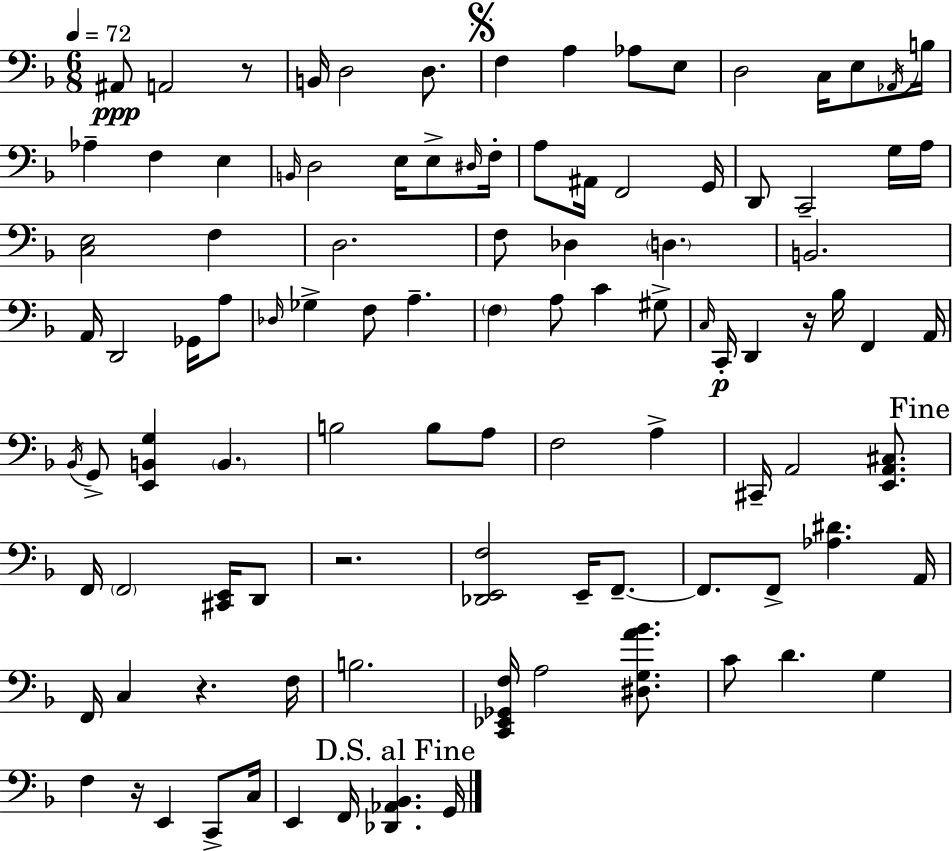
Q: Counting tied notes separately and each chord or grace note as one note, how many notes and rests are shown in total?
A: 102